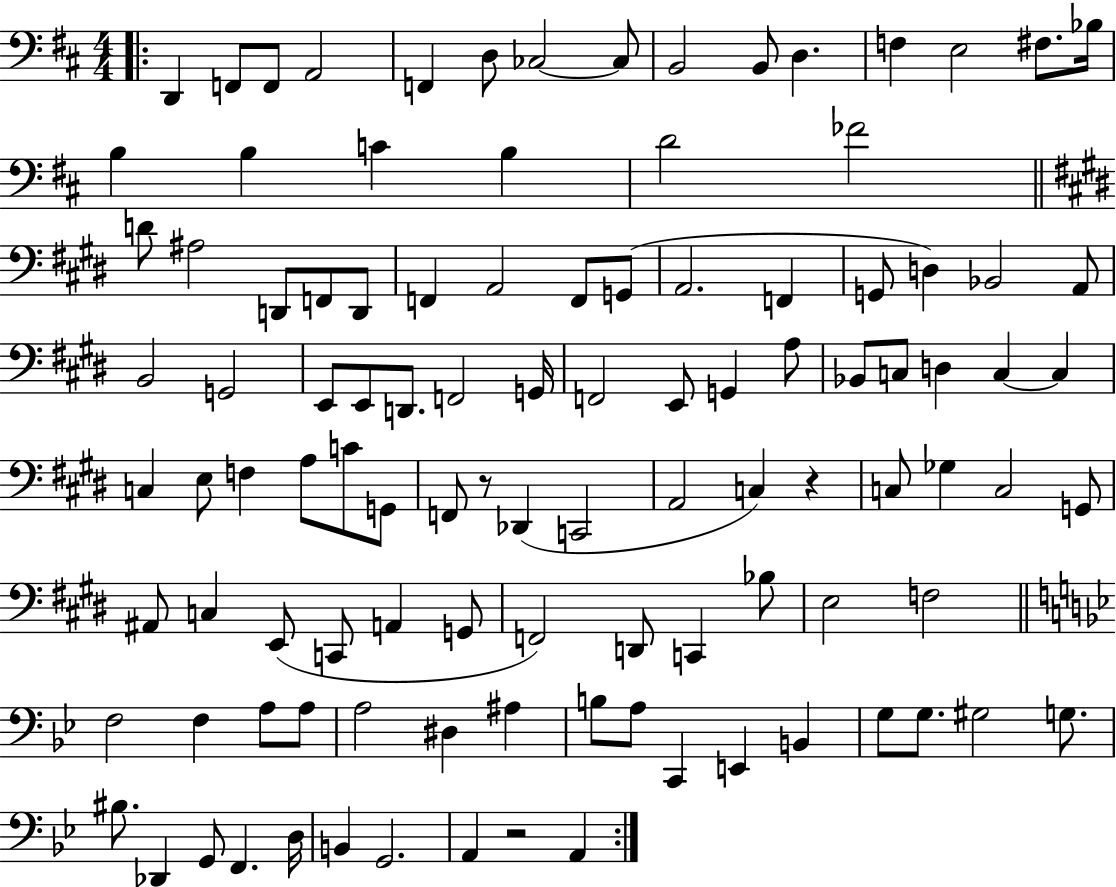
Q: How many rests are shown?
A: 3